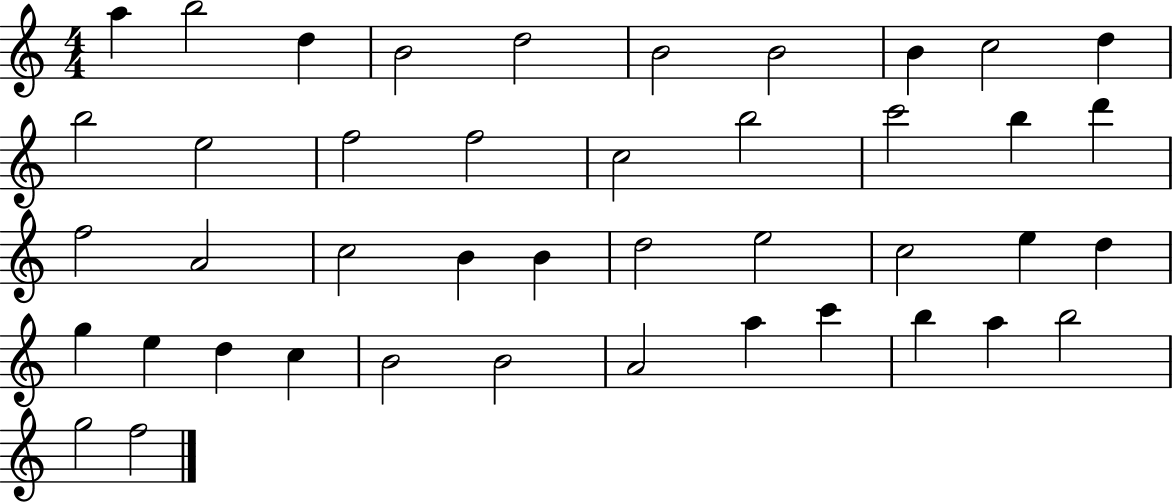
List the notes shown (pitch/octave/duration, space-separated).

A5/q B5/h D5/q B4/h D5/h B4/h B4/h B4/q C5/h D5/q B5/h E5/h F5/h F5/h C5/h B5/h C6/h B5/q D6/q F5/h A4/h C5/h B4/q B4/q D5/h E5/h C5/h E5/q D5/q G5/q E5/q D5/q C5/q B4/h B4/h A4/h A5/q C6/q B5/q A5/q B5/h G5/h F5/h